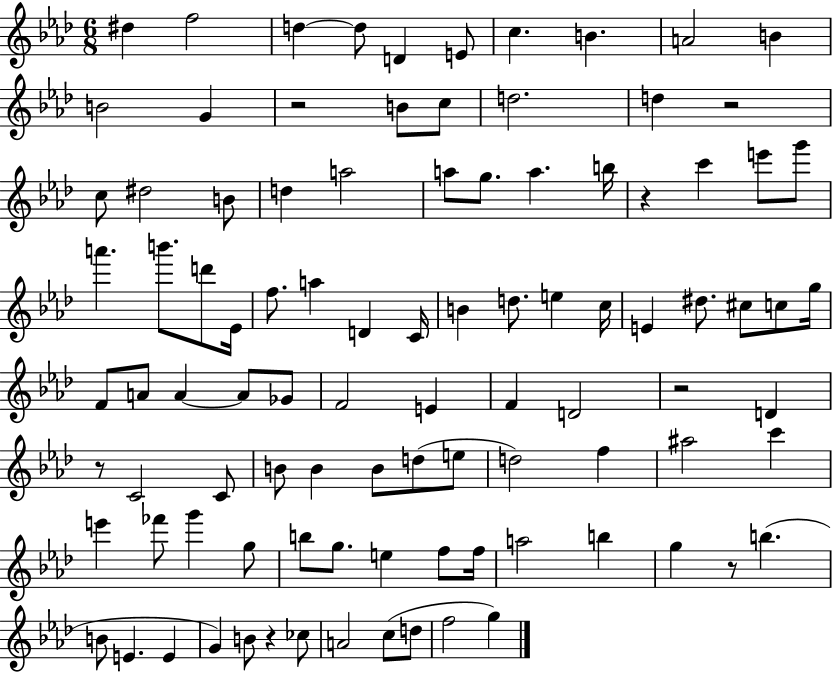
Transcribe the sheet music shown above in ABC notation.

X:1
T:
M:6/8
L:1/8
K:Ab
^d2 f4 | =d2- =d =D2 =E | c3 =B3 | =A4 =B2 |
=B4 G2 | z4 =B c | =d6 | =d2 z4 |
c ^d4 =B | =d2 =a4 | =a g3/2 =a3 =b/2 | z2 c'2 =e' g' |
=a'3 =b'3/2 =d' E/2 | f3/2 =a2 =D2 C/2 | =B2 =d3/2 =e2 c/2 | =E2 ^d3/2 ^c =c g/2 |
F =A =A2- =A _G | F4 =E2 | F2 =D4 | z4 =D2 |
z C4 C | =B =B2 =B (=d =e | =d4) f2 | ^a4 c'2 |
=e'2 _f' g'2 g | =b g3/2 =e2 f f/2 | =a4 =b2 | g2 z (=b3 |
=B =E3 =E2 | G2) =B z2 _c | =A4 (c =d | f4 g2) |]